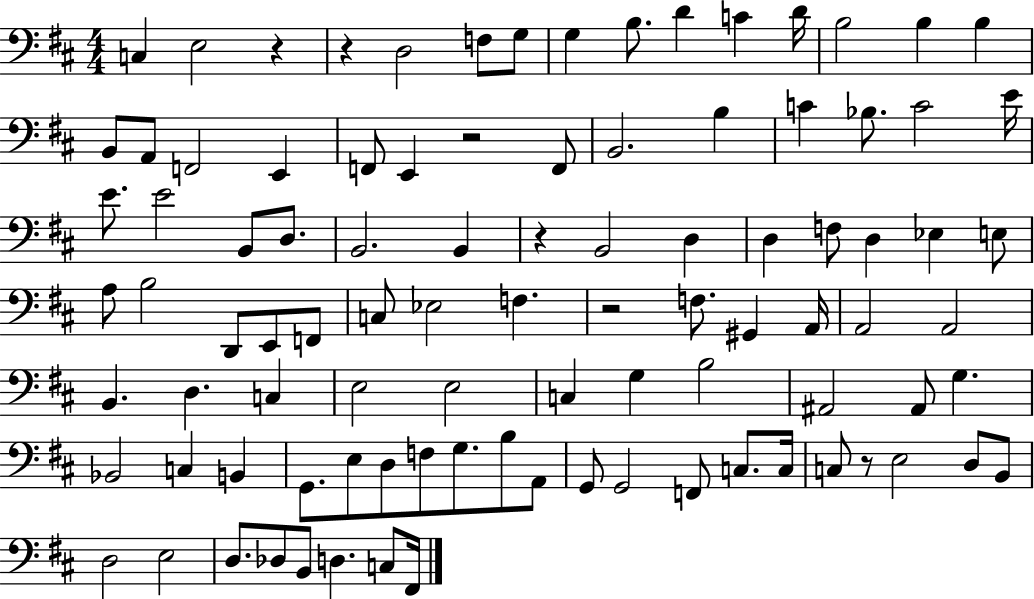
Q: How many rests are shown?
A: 6